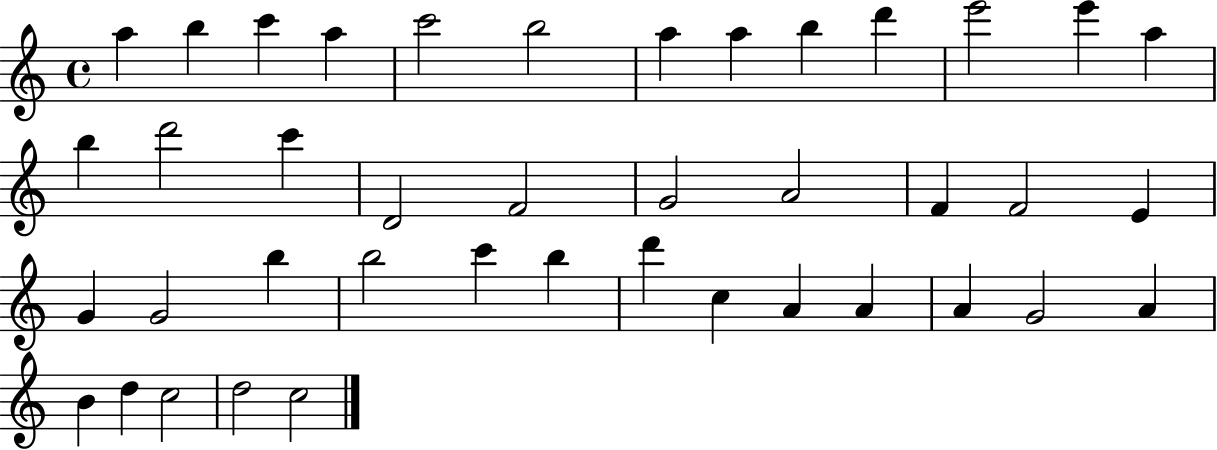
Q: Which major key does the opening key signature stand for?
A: C major